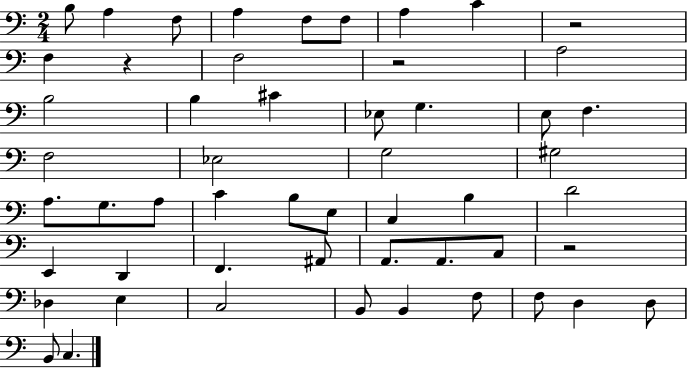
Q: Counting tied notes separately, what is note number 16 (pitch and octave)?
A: G3